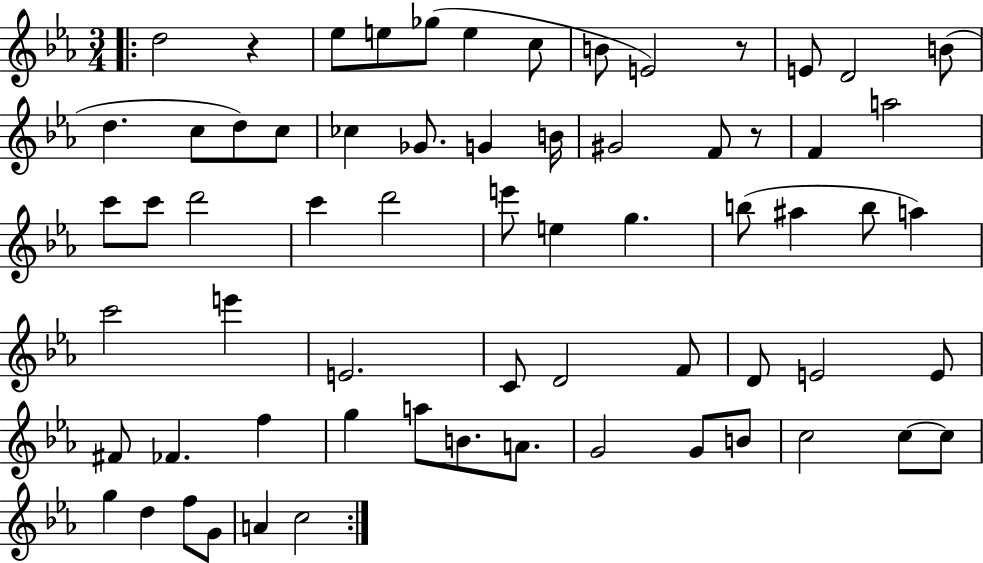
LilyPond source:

{
  \clef treble
  \numericTimeSignature
  \time 3/4
  \key ees \major
  \repeat volta 2 { \bar ".|:" d''2 r4 | ees''8 e''8 ges''8( e''4 c''8 | b'8 e'2) r8 | e'8 d'2 b'8( | \break d''4. c''8 d''8) c''8 | ces''4 ges'8. g'4 b'16 | gis'2 f'8 r8 | f'4 a''2 | \break c'''8 c'''8 d'''2 | c'''4 d'''2 | e'''8 e''4 g''4. | b''8( ais''4 b''8 a''4) | \break c'''2 e'''4 | e'2. | c'8 d'2 f'8 | d'8 e'2 e'8 | \break fis'8 fes'4. f''4 | g''4 a''8 b'8. a'8. | g'2 g'8 b'8 | c''2 c''8~ c''8 | \break g''4 d''4 f''8 g'8 | a'4 c''2 | }
}